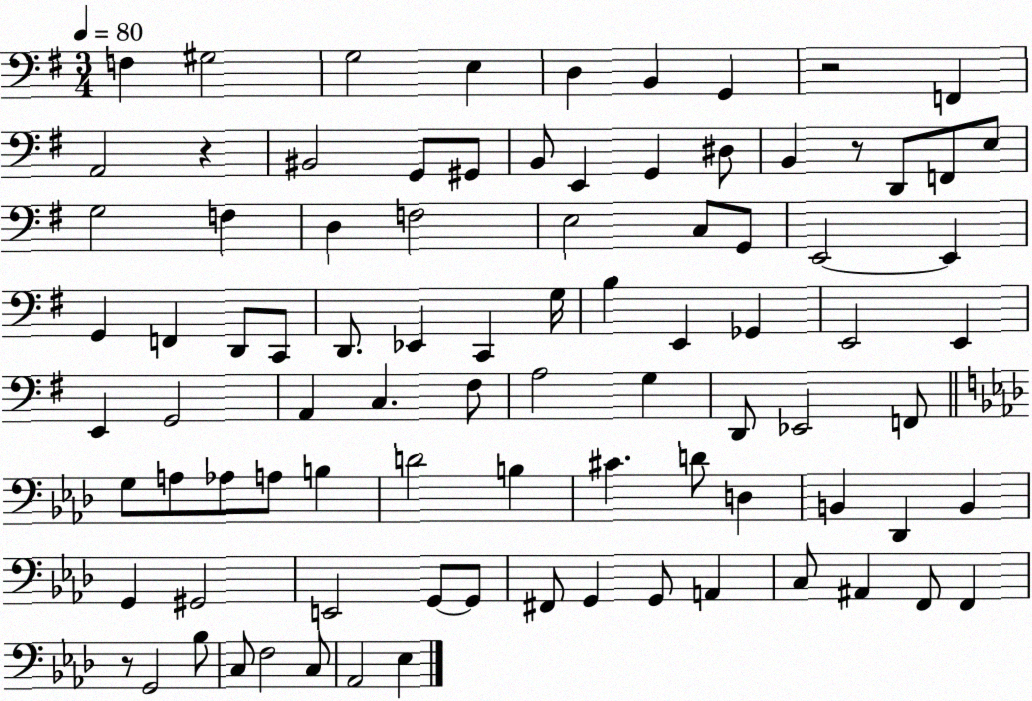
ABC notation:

X:1
T:
M:3/4
L:1/8
Q:1/4=80
K:G clef=bass
=F,2 ^G,4 | G,4 E,2 | D,2 B,,2 G,,2 | z4 =F,,2 |
A,,4 z2 | ^B,,4 G,, ^G,, | B,, E,,2 G,,2 ^D, | B,,2 z D,, =F,, E, |
G,4 =F,2 | D,2 =F,4 | E,4 C, G,, | E,,4- E,,2 |
G,,2 =F,,2 D,, C,, | D,,3/2 _E,,2 C,,2 G,/2 | B,2 E,,2 _G,,2 | E,,4 E,,2 |
E,,2 G,,4 | A,,2 C,3 F, | A,4 G,2 | D,, _E,,4 =F,, ||
K:Ab clef=bass
G, =A, _A, =A, =B,2 | =D4 =B,2 | ^C3 =D =D,2 | =B,,2 D,,2 =B,,2 |
G,,2 ^G,,4 | =E,,4 G,,- G,, | ^F,, G,,2 G,, =A,,2 | C, ^A,,2 F,, F,,2 |
z G,,4 B, | C, F,4 C, | A,,4 E,2 |]